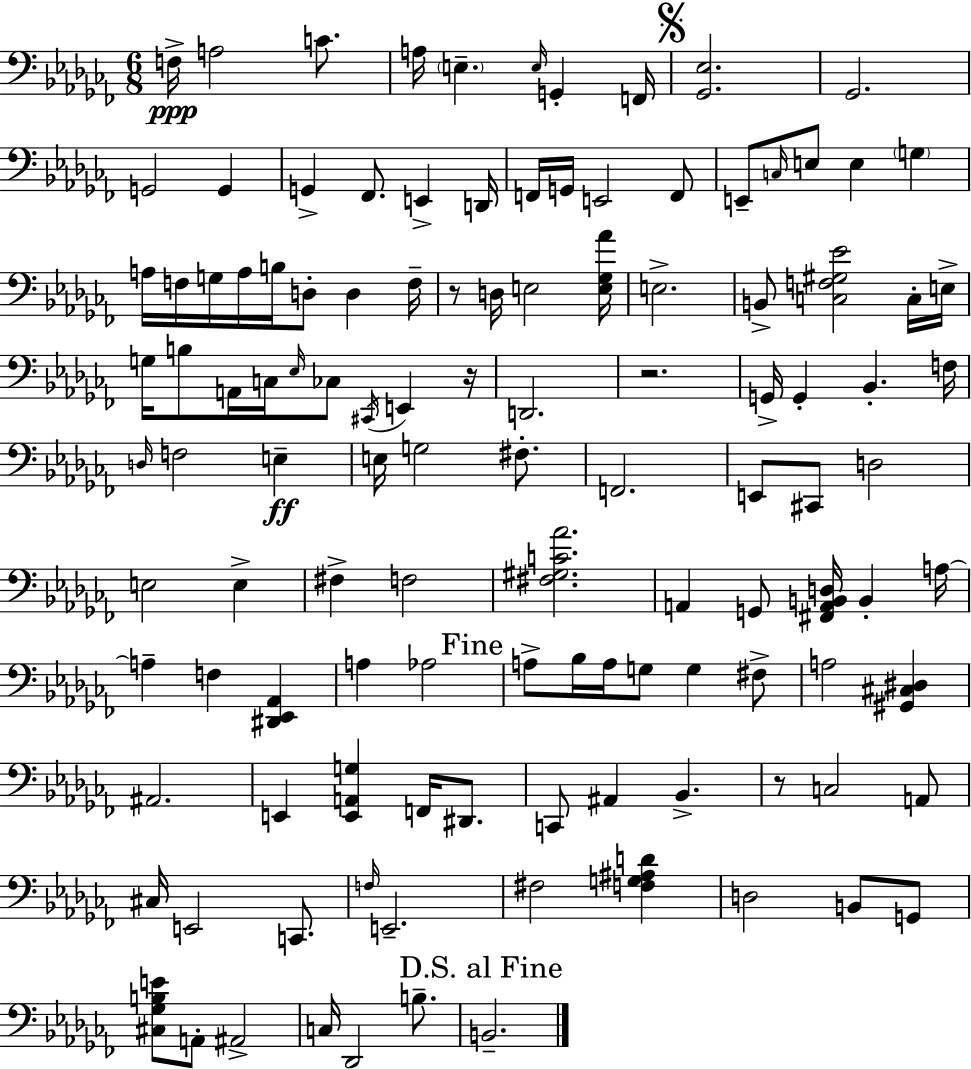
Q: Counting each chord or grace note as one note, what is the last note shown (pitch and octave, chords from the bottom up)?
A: B2